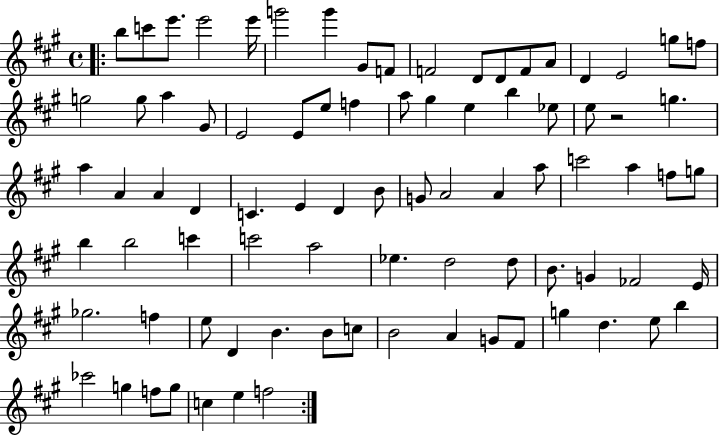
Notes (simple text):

B5/e C6/e E6/e. E6/h E6/s G6/h G6/q G#4/e F4/e F4/h D4/e D4/e F4/e A4/e D4/q E4/h G5/e F5/e G5/h G5/e A5/q G#4/e E4/h E4/e E5/e F5/q A5/e G#5/q E5/q B5/q Eb5/e E5/e R/h G5/q. A5/q A4/q A4/q D4/q C4/q. E4/q D4/q B4/e G4/e A4/h A4/q A5/e C6/h A5/q F5/e G5/e B5/q B5/h C6/q C6/h A5/h Eb5/q. D5/h D5/e B4/e. G4/q Fb4/h E4/s Gb5/h. F5/q E5/e D4/q B4/q. B4/e C5/e B4/h A4/q G4/e F#4/e G5/q D5/q. E5/e B5/q Cb6/h G5/q F5/e G5/e C5/q E5/q F5/h